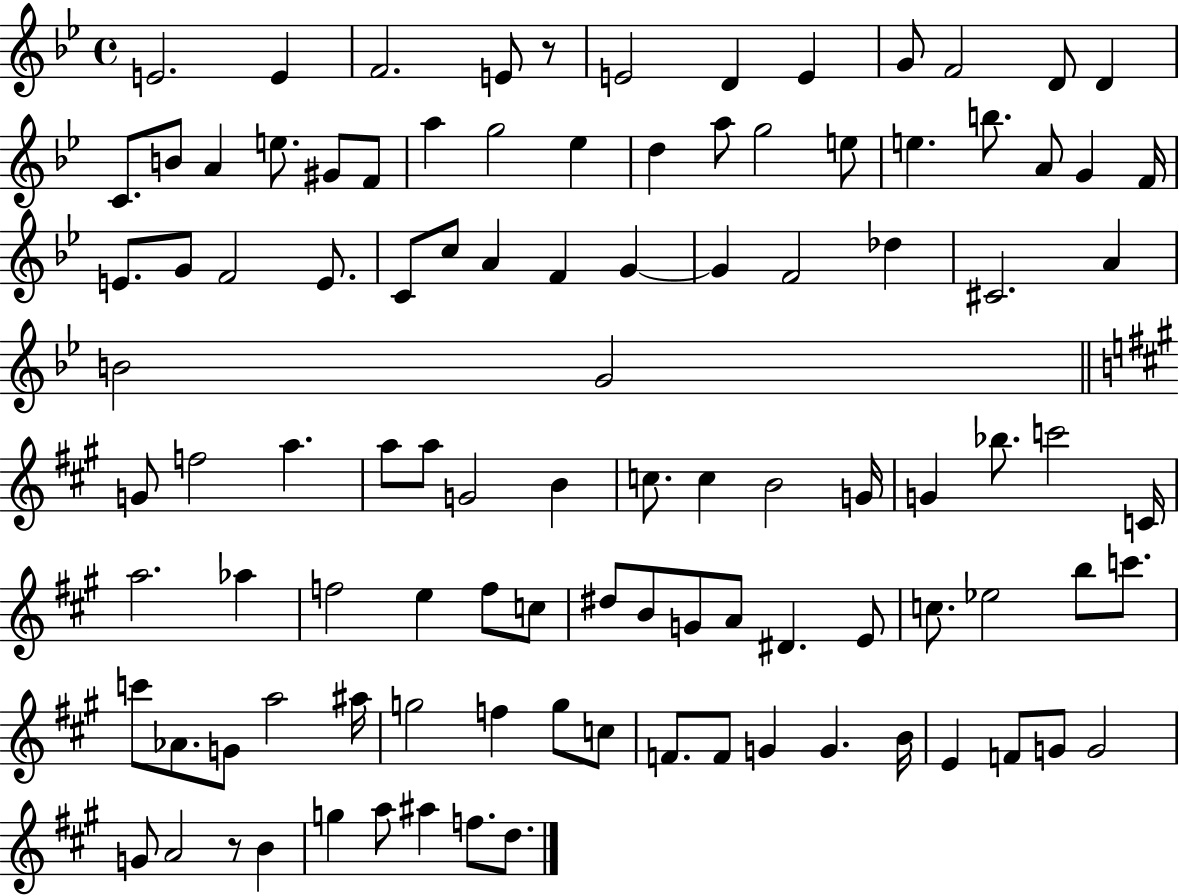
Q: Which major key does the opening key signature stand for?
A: Bb major